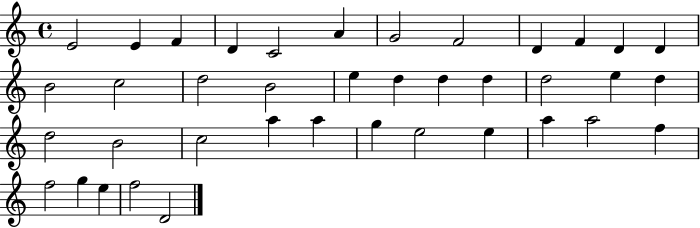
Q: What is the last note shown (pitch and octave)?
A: D4